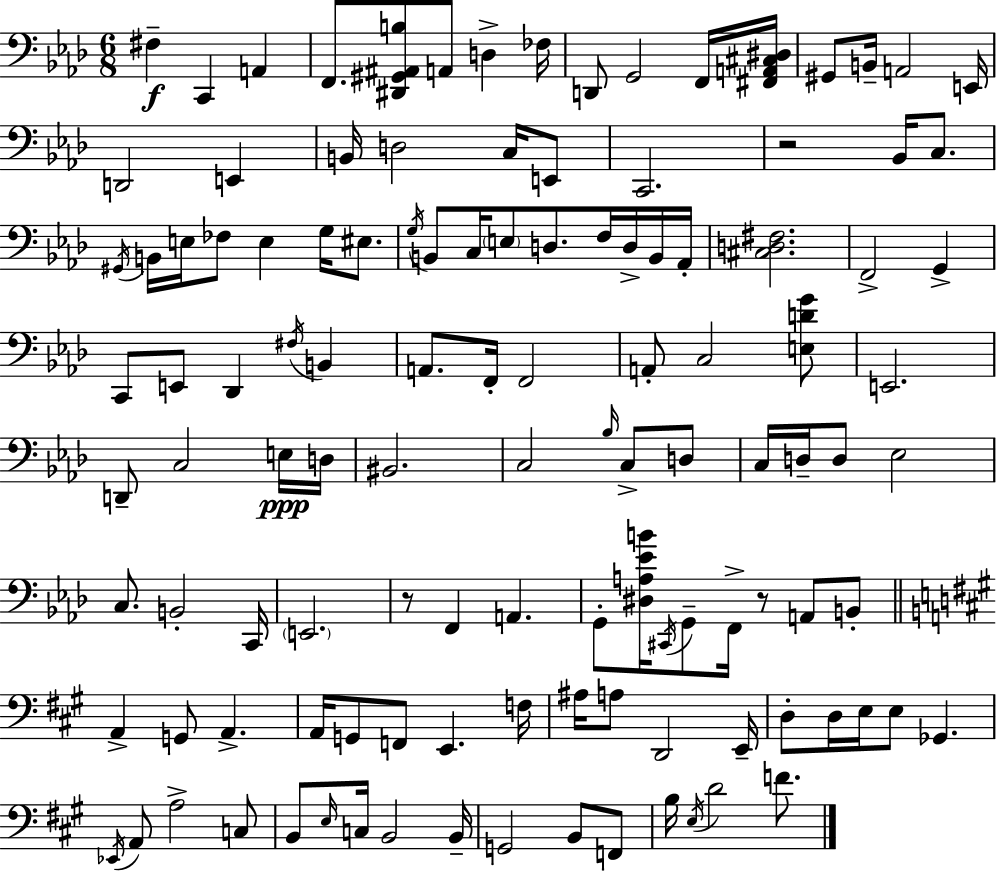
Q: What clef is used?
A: bass